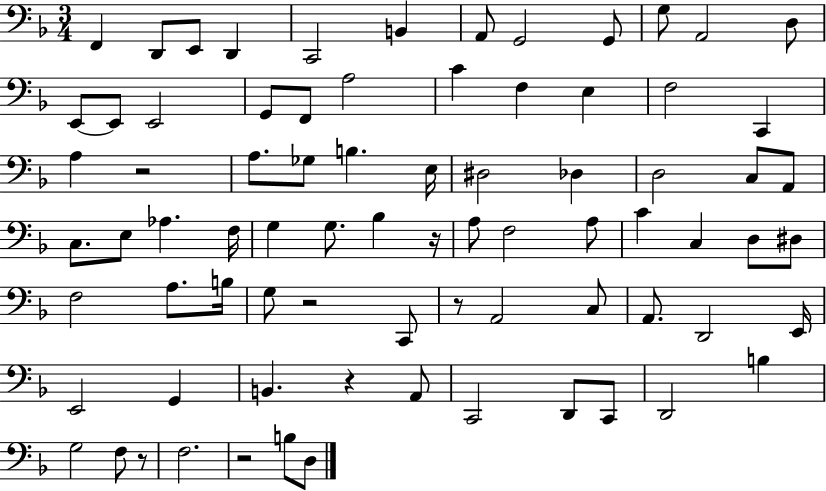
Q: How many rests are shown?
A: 7